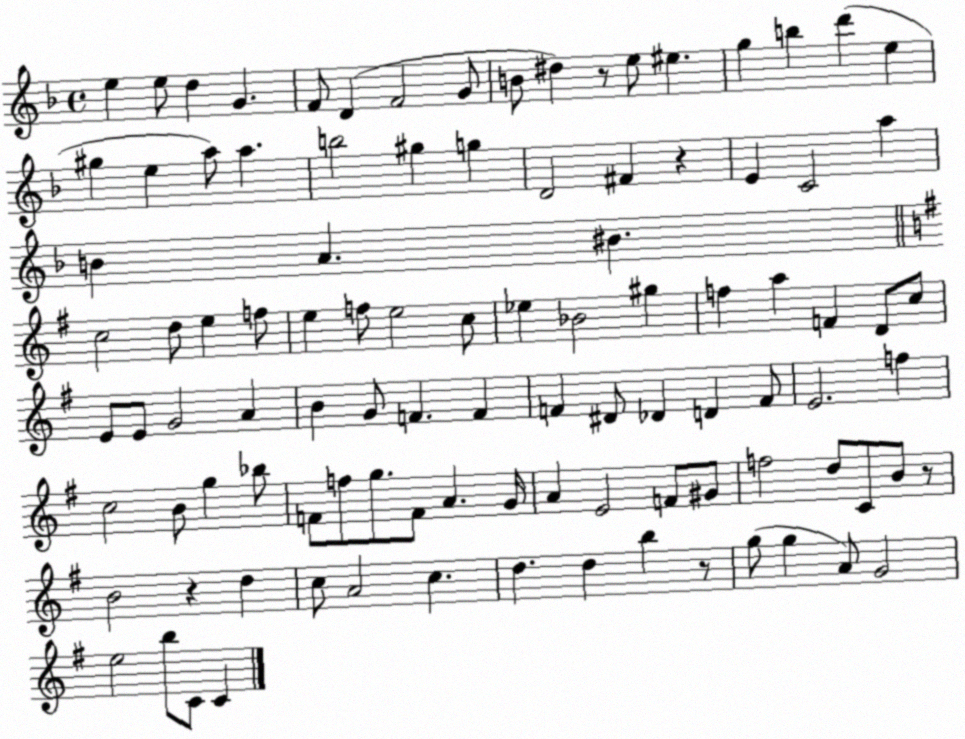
X:1
T:
M:C
L:1/8
K:F
e2 e d2 G3 | F (D2 F4 G | =B ^d2) z e ^e3 | g2 =b2 (d'2 e2 |
^g2 e2 a) a3 | =b4 ^g2 =g2 | D4 ^F2 z2 | E2 C4 a2 |
=B2 A3 ^B3 ||
K:G
c4 d e2 =f | e2 =f e4 c | _e2 _B4 ^g2 | =f2 a2 =F2 D c |
E E G4 A2 | B2 G =F3 =F2 | =F2 ^D _D2 =D2 =F | E6 =f2 |
c4 B g2 _b | =F =f g3/2 =F A3 G/2 | A2 E4 =F ^G | =f4 d C B z |
B4 z2 d2 | c A4 c3 | d3 d2 b2 z | (g g2 A) G4 |
e4 b C C2 |]